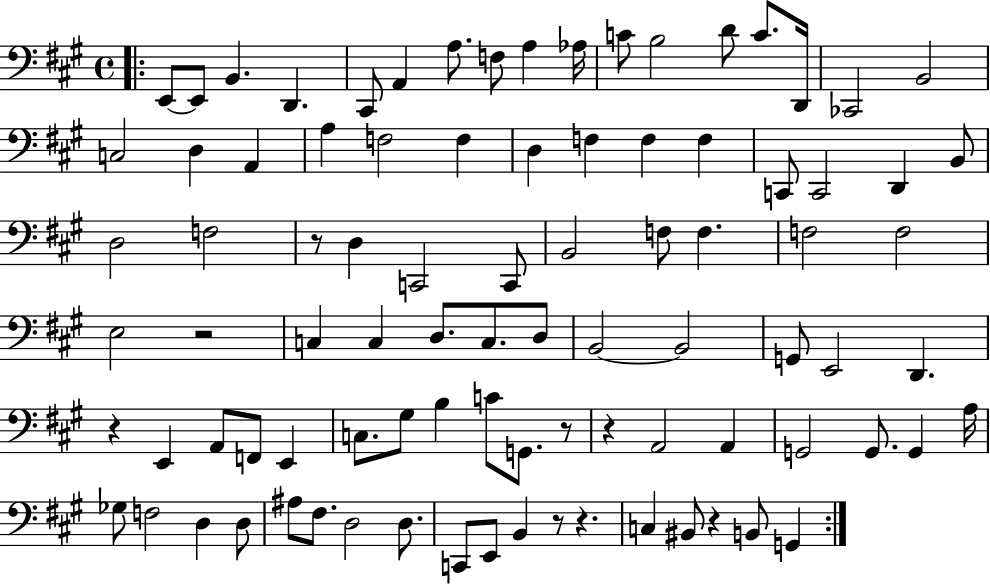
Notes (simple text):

E2/e E2/e B2/q. D2/q. C#2/e A2/q A3/e. F3/e A3/q Ab3/s C4/e B3/h D4/e C4/e. D2/s Cb2/h B2/h C3/h D3/q A2/q A3/q F3/h F3/q D3/q F3/q F3/q F3/q C2/e C2/h D2/q B2/e D3/h F3/h R/e D3/q C2/h C2/e B2/h F3/e F3/q. F3/h F3/h E3/h R/h C3/q C3/q D3/e. C3/e. D3/e B2/h B2/h G2/e E2/h D2/q. R/q E2/q A2/e F2/e E2/q C3/e. G#3/e B3/q C4/e G2/e. R/e R/q A2/h A2/q G2/h G2/e. G2/q A3/s Gb3/e F3/h D3/q D3/e A#3/e F#3/e. D3/h D3/e. C2/e E2/e B2/q R/e R/q. C3/q B#2/e R/q B2/e G2/q